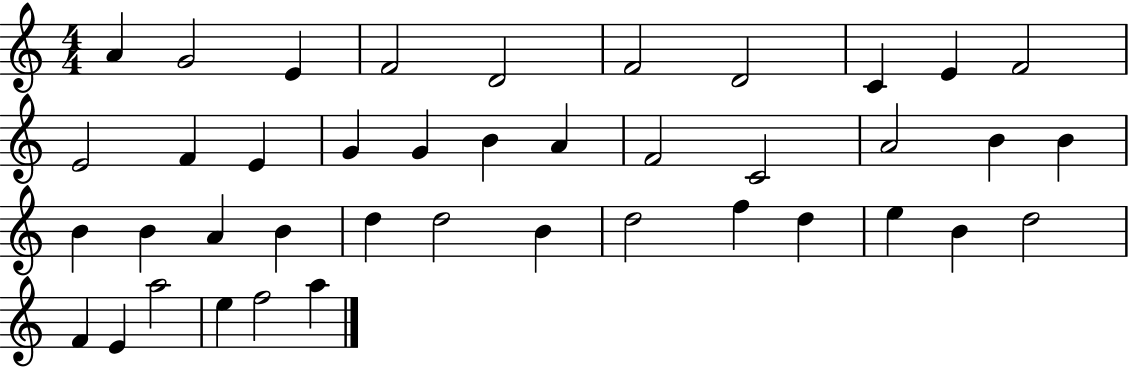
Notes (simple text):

A4/q G4/h E4/q F4/h D4/h F4/h D4/h C4/q E4/q F4/h E4/h F4/q E4/q G4/q G4/q B4/q A4/q F4/h C4/h A4/h B4/q B4/q B4/q B4/q A4/q B4/q D5/q D5/h B4/q D5/h F5/q D5/q E5/q B4/q D5/h F4/q E4/q A5/h E5/q F5/h A5/q